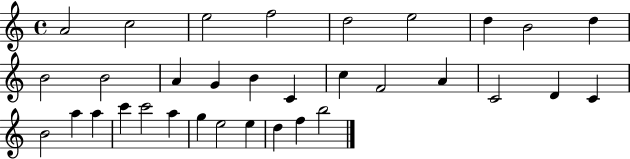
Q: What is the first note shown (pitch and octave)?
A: A4